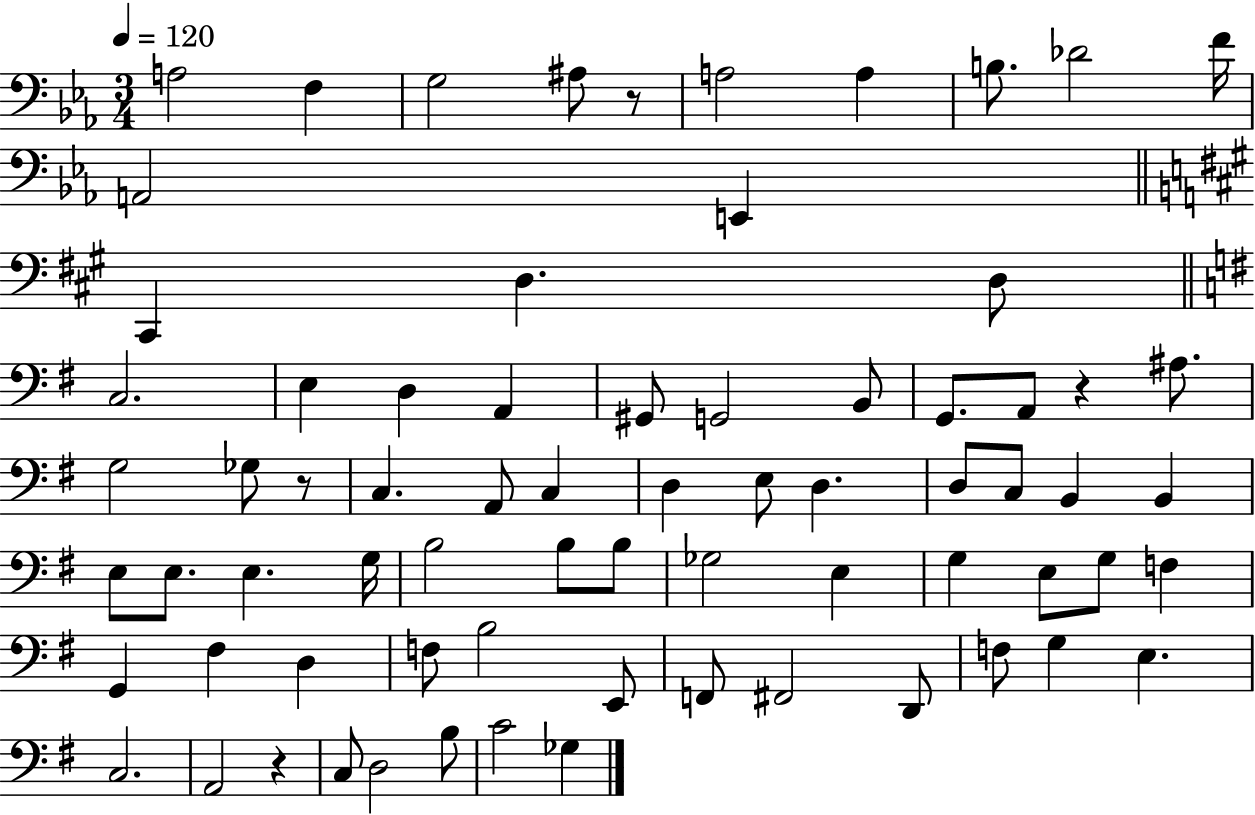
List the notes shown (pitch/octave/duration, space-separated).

A3/h F3/q G3/h A#3/e R/e A3/h A3/q B3/e. Db4/h F4/s A2/h E2/q C#2/q D3/q. D3/e C3/h. E3/q D3/q A2/q G#2/e G2/h B2/e G2/e. A2/e R/q A#3/e. G3/h Gb3/e R/e C3/q. A2/e C3/q D3/q E3/e D3/q. D3/e C3/e B2/q B2/q E3/e E3/e. E3/q. G3/s B3/h B3/e B3/e Gb3/h E3/q G3/q E3/e G3/e F3/q G2/q F#3/q D3/q F3/e B3/h E2/e F2/e F#2/h D2/e F3/e G3/q E3/q. C3/h. A2/h R/q C3/e D3/h B3/e C4/h Gb3/q